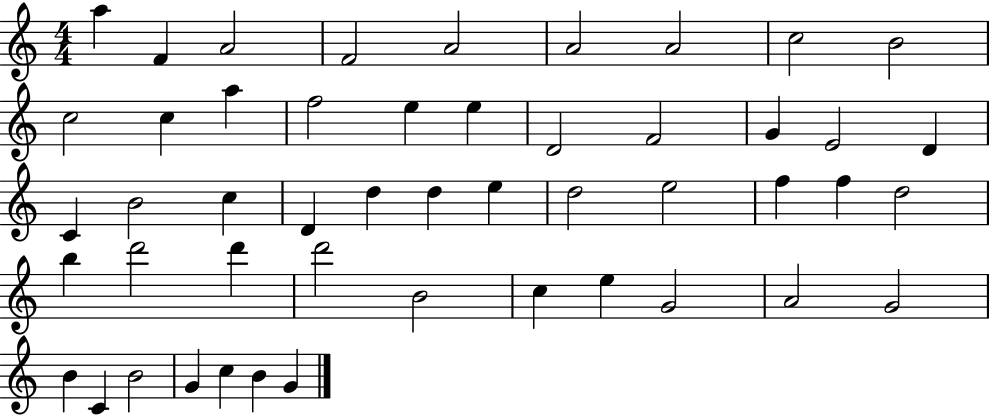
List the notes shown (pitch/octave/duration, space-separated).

A5/q F4/q A4/h F4/h A4/h A4/h A4/h C5/h B4/h C5/h C5/q A5/q F5/h E5/q E5/q D4/h F4/h G4/q E4/h D4/q C4/q B4/h C5/q D4/q D5/q D5/q E5/q D5/h E5/h F5/q F5/q D5/h B5/q D6/h D6/q D6/h B4/h C5/q E5/q G4/h A4/h G4/h B4/q C4/q B4/h G4/q C5/q B4/q G4/q